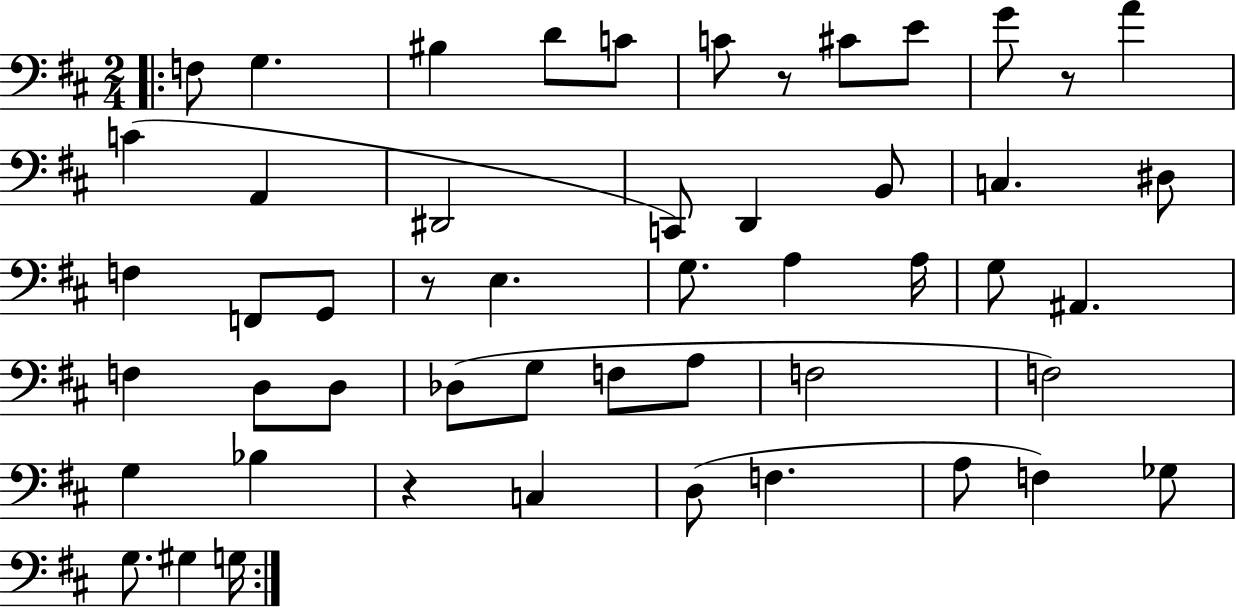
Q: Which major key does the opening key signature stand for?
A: D major